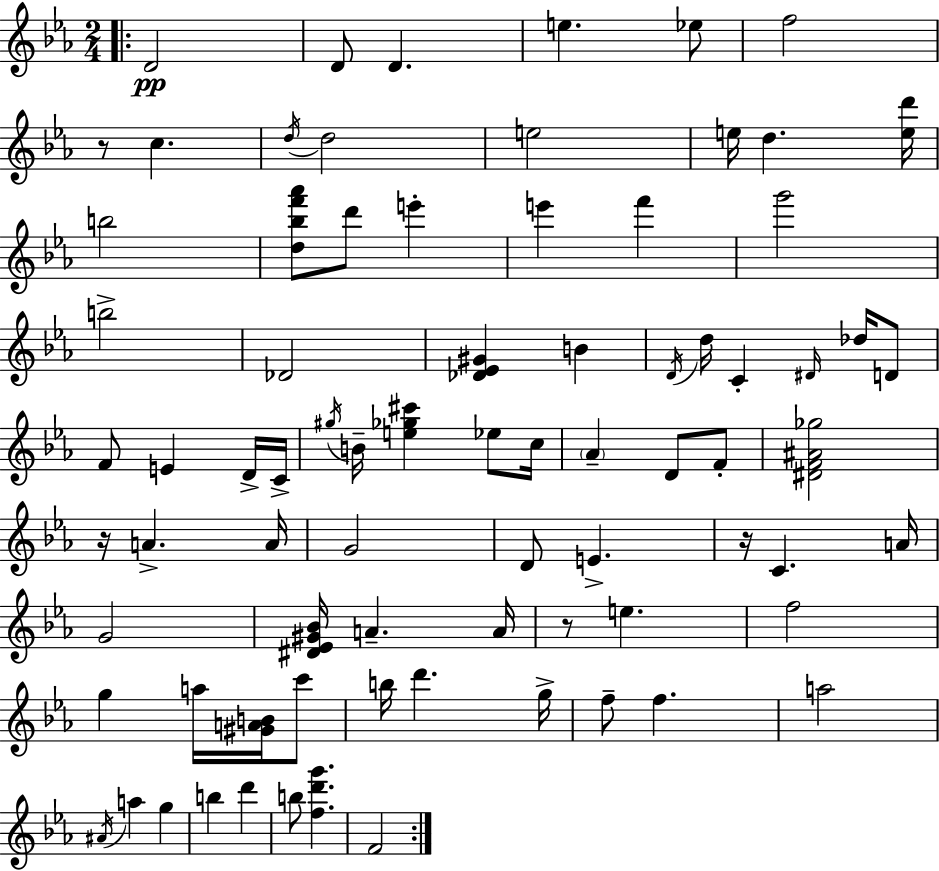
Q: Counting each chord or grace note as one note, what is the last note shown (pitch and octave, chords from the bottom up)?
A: F4